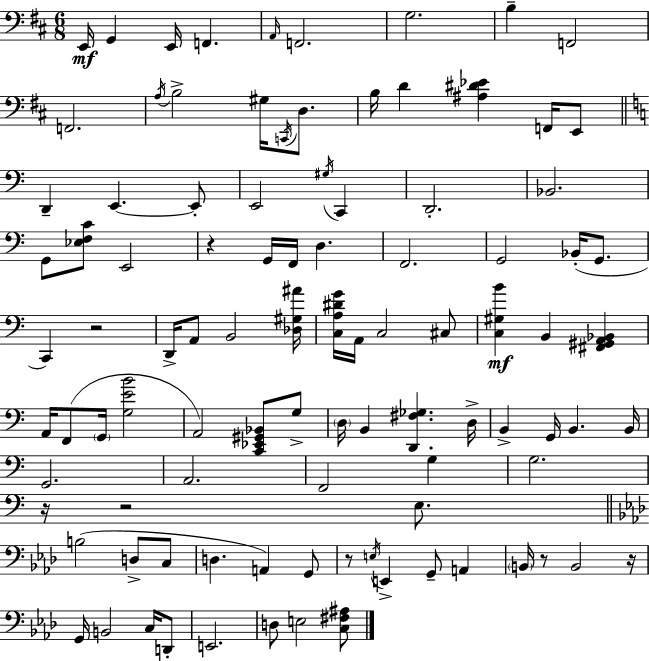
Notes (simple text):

E2/s G2/q E2/s F2/q. {A2/s} F2/h. G3/h. B3/q F2/h F2/h. {A3/s} B3/h G#3/s {C2/s} D3/e. B3/s D4/q [A#3,D#4,Eb4]/q F2/s E2/e D2/q E2/q. E2/e E2/h {G#3/s} C2/q D2/h. Bb2/h. G2/e [Eb3,F3,C4]/e E2/h R/q G2/s F2/s D3/q. F2/h. G2/h Bb2/s G2/e. C2/q R/h D2/s A2/e B2/h [Db3,G#3,A#4]/s [C3,A3,D#4,G4]/s A2/s C3/h C#3/e [C3,G#3,B4]/q B2/q [F#2,G#2,A2,Bb2]/q A2/s F2/e G2/s [G3,E4,B4]/h A2/h [C2,Eb2,G#2,Bb2]/e G3/e D3/s B2/q [D2,F#3,Gb3]/q. D3/s B2/q G2/s B2/q. B2/s G2/h. A2/h. F2/h G3/q G3/h. R/s R/h E3/e. B3/h D3/e C3/e D3/q. A2/q G2/e R/e {E3/s} E2/q G2/e A2/q B2/s R/e B2/h R/s G2/s B2/h C3/s D2/e E2/h. D3/e E3/h [C3,F#3,A#3]/e